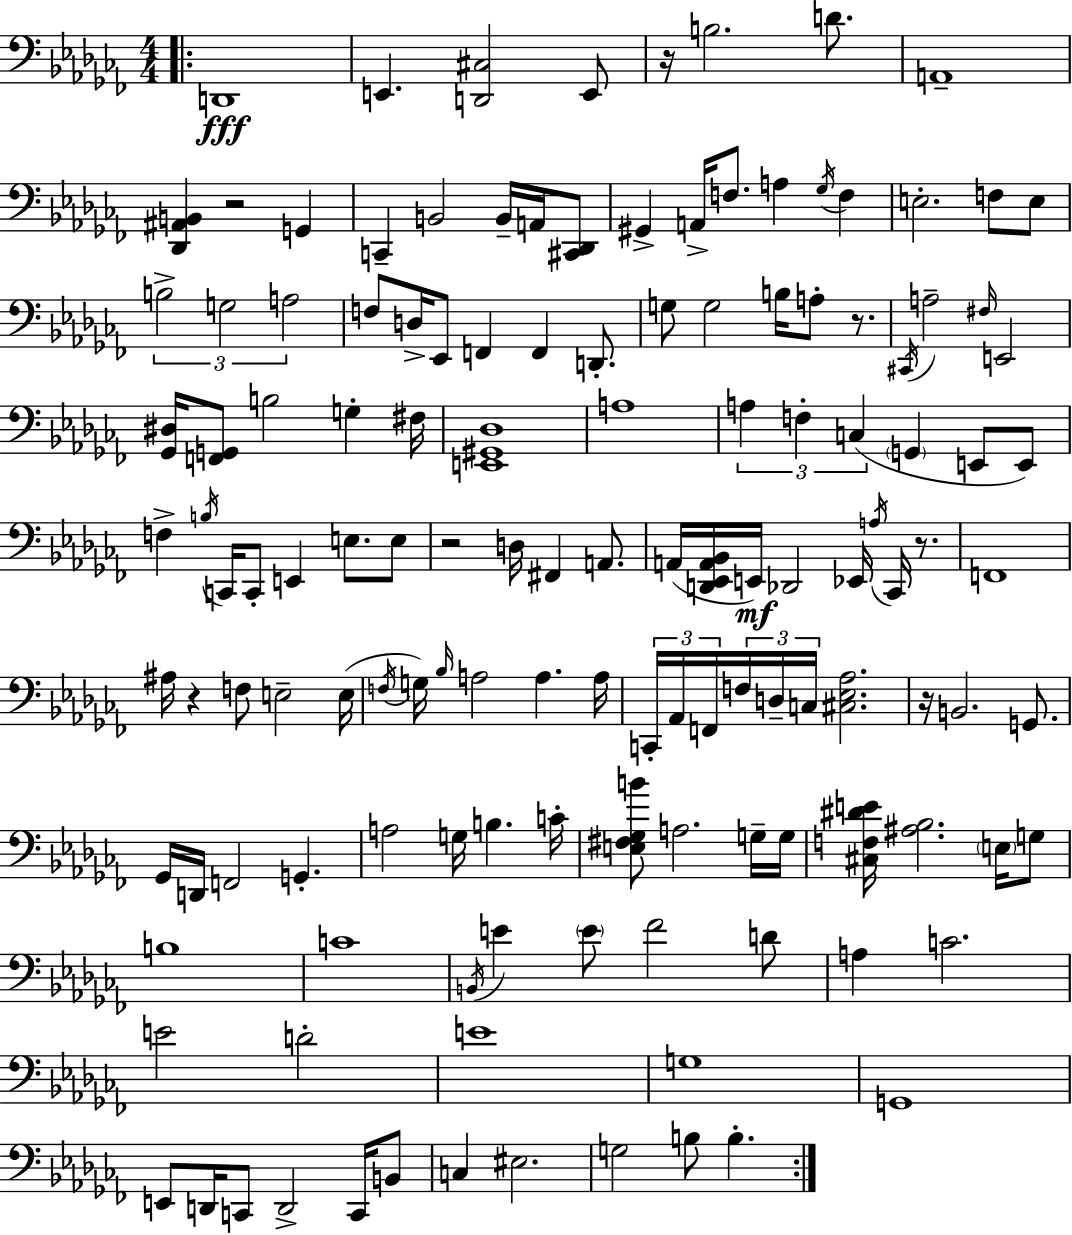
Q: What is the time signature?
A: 4/4